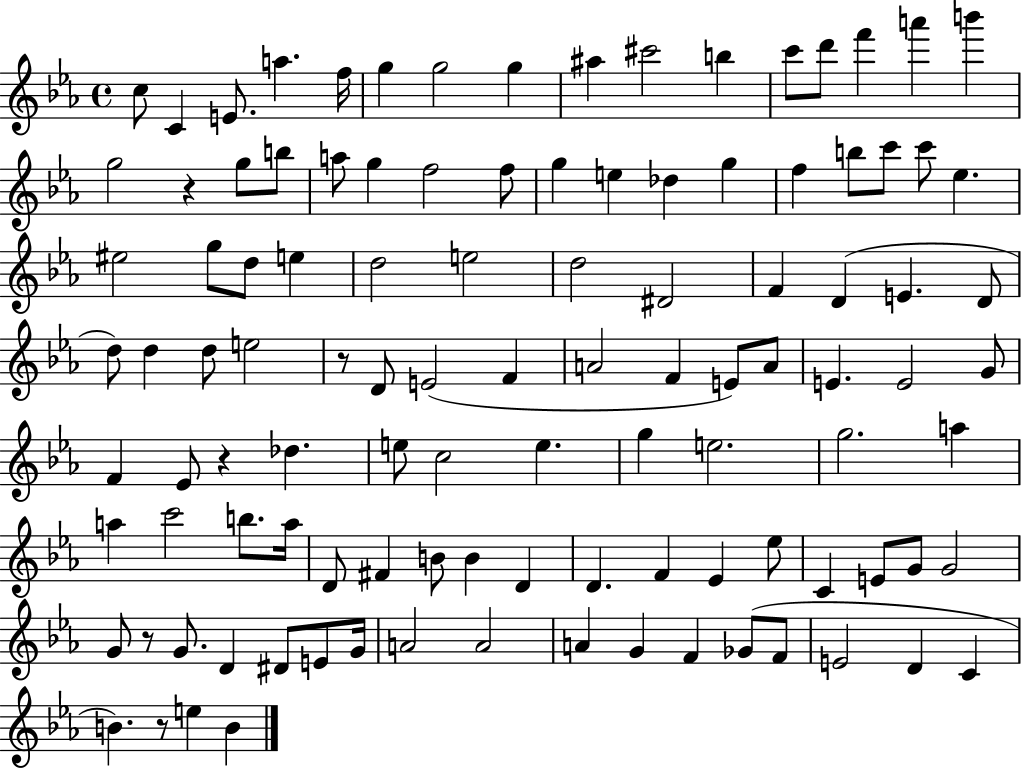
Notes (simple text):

C5/e C4/q E4/e. A5/q. F5/s G5/q G5/h G5/q A#5/q C#6/h B5/q C6/e D6/e F6/q A6/q B6/q G5/h R/q G5/e B5/e A5/e G5/q F5/h F5/e G5/q E5/q Db5/q G5/q F5/q B5/e C6/e C6/e Eb5/q. E#5/h G5/e D5/e E5/q D5/h E5/h D5/h D#4/h F4/q D4/q E4/q. D4/e D5/e D5/q D5/e E5/h R/e D4/e E4/h F4/q A4/h F4/q E4/e A4/e E4/q. E4/h G4/e F4/q Eb4/e R/q Db5/q. E5/e C5/h E5/q. G5/q E5/h. G5/h. A5/q A5/q C6/h B5/e. A5/s D4/e F#4/q B4/e B4/q D4/q D4/q. F4/q Eb4/q Eb5/e C4/q E4/e G4/e G4/h G4/e R/e G4/e. D4/q D#4/e E4/e G4/s A4/h A4/h A4/q G4/q F4/q Gb4/e F4/e E4/h D4/q C4/q B4/q. R/e E5/q B4/q